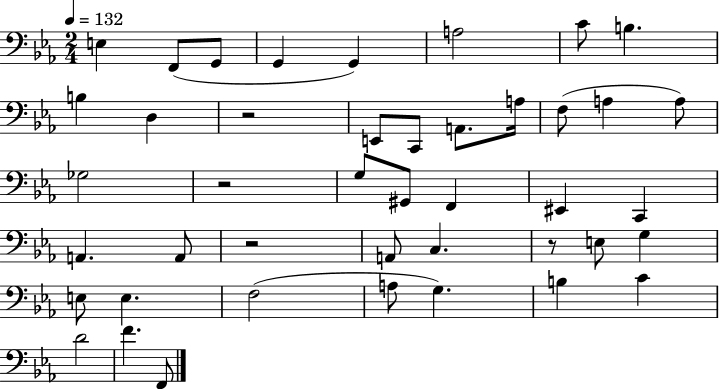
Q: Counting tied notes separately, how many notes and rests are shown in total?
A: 43